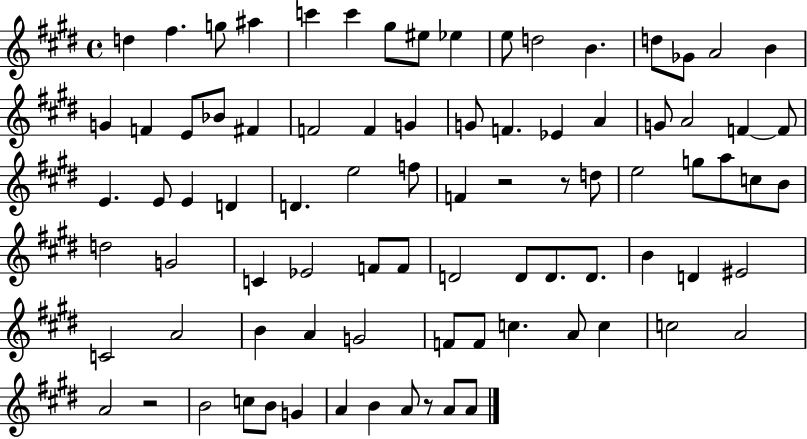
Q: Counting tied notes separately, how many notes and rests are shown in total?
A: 85